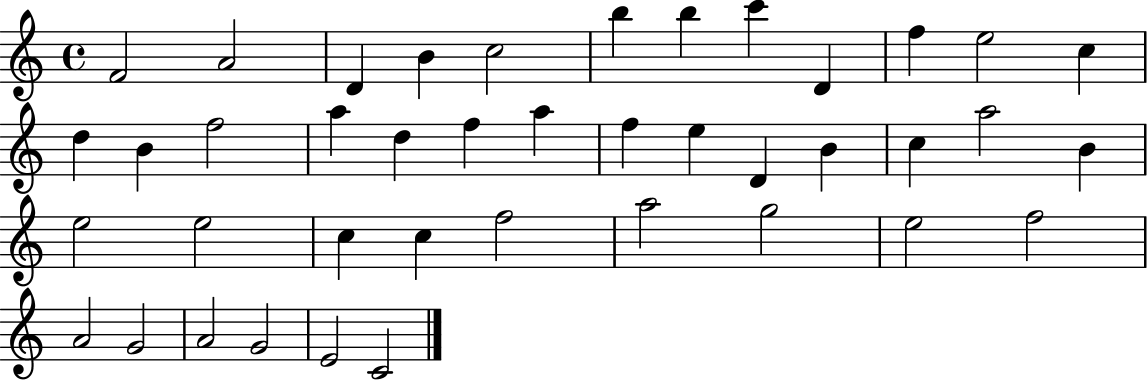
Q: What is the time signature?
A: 4/4